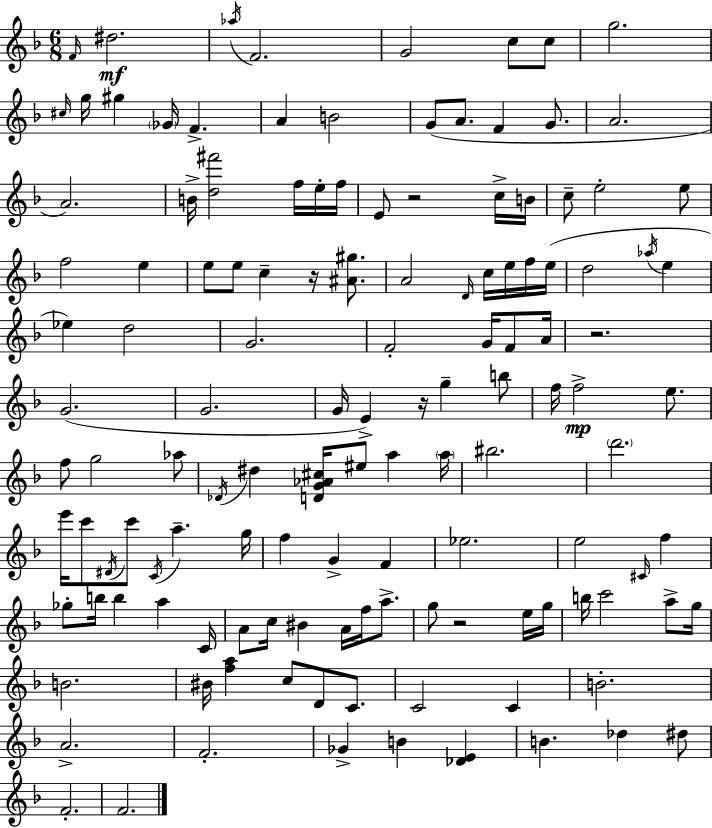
{
  \clef treble
  \numericTimeSignature
  \time 6/8
  \key f \major
  \grace { f'16 }\mf dis''2. | \acciaccatura { aes''16 } f'2. | g'2 c''8 c''8 | g''2. | \break \grace { cis''16 } g''16 gis''4 \parenthesize ges'16 f'4.-> | a'4 b'2 | g'8( a'8. f'4 g'8. | a'2. | \break a'2.) | b'16-> <d'' fis'''>2 f''16 e''16-. f''16 | e'8 r2 c''16-> b'16 | c''8-- e''2-. e''8 | \break f''2 e''4 | e''8 e''8 c''4-- r16 <ais' gis''>8. | a'2 \grace { d'16 } c''16 e''16 f''16 e''16( | d''2 \acciaccatura { aes''16 } e''4 | \break ees''4) d''2 | g'2. | f'2-. g'16 f'8 a'16 | r2. | \break g'2.( | g'2. | g'16 e'4->) r16 g''4-- b''8 | f''16 f''2->\mp e''8. | \break f''8 g''2 aes''8 | \acciaccatura { des'16 } dis''4 <d' g' aes' cis''>16 eis''8 a''4 \parenthesize a''16 | bis''2. | \parenthesize d'''2. | \break e'''16 c'''8 \acciaccatura { dis'16 } c'''8 \acciaccatura { c'16 } a''4.-- g''16 | f''4 g'4-> f'4 | ees''2. | e''2 \grace { cis'16 } f''4 | \break ges''8-. b''16 b''4 a''4 c'16 | a'8 c''16 bis'4 a'16 f''16 a''8.-> | g''8 r2 e''16 g''16 | b''16 c'''2 a''8-> g''16 | \break b'2. | bis'16 <f'' a''>4 c''8 d'8 c'8. | c'2 c'4 | b'2.-. | \break a'2.-> | f'2.-. | ges'4-> b'4 <des' e'>4 | b'4. des''4 dis''8 | \break f'2.-. | f'2. | \bar "|."
}